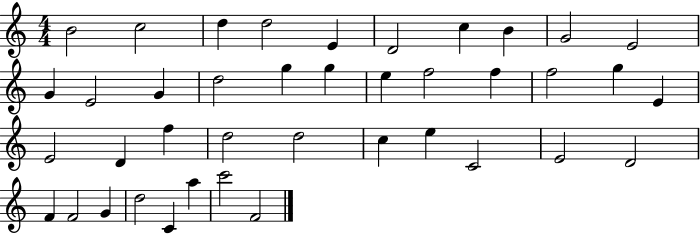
B4/h C5/h D5/q D5/h E4/q D4/h C5/q B4/q G4/h E4/h G4/q E4/h G4/q D5/h G5/q G5/q E5/q F5/h F5/q F5/h G5/q E4/q E4/h D4/q F5/q D5/h D5/h C5/q E5/q C4/h E4/h D4/h F4/q F4/h G4/q D5/h C4/q A5/q C6/h F4/h